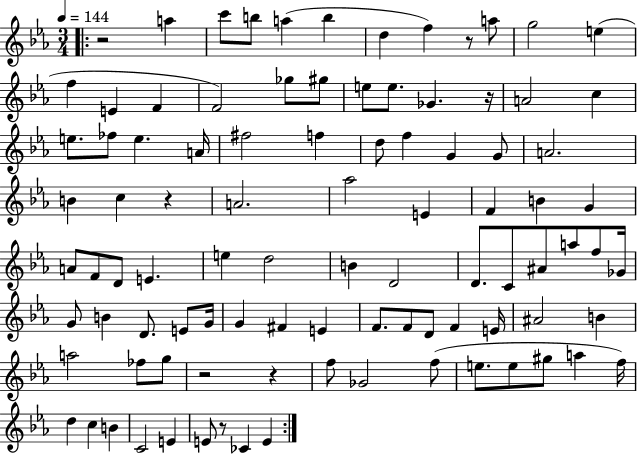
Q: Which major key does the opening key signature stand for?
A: Eb major